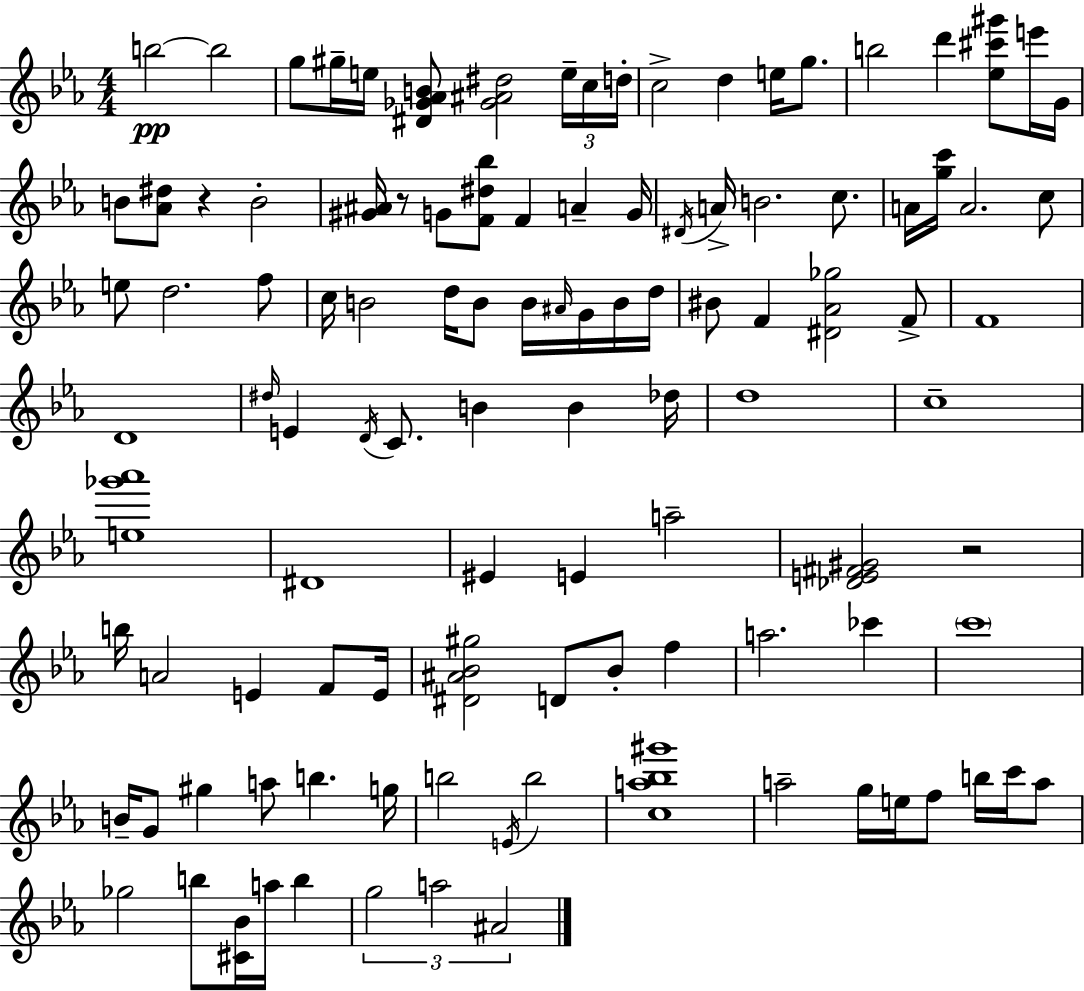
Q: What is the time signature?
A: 4/4